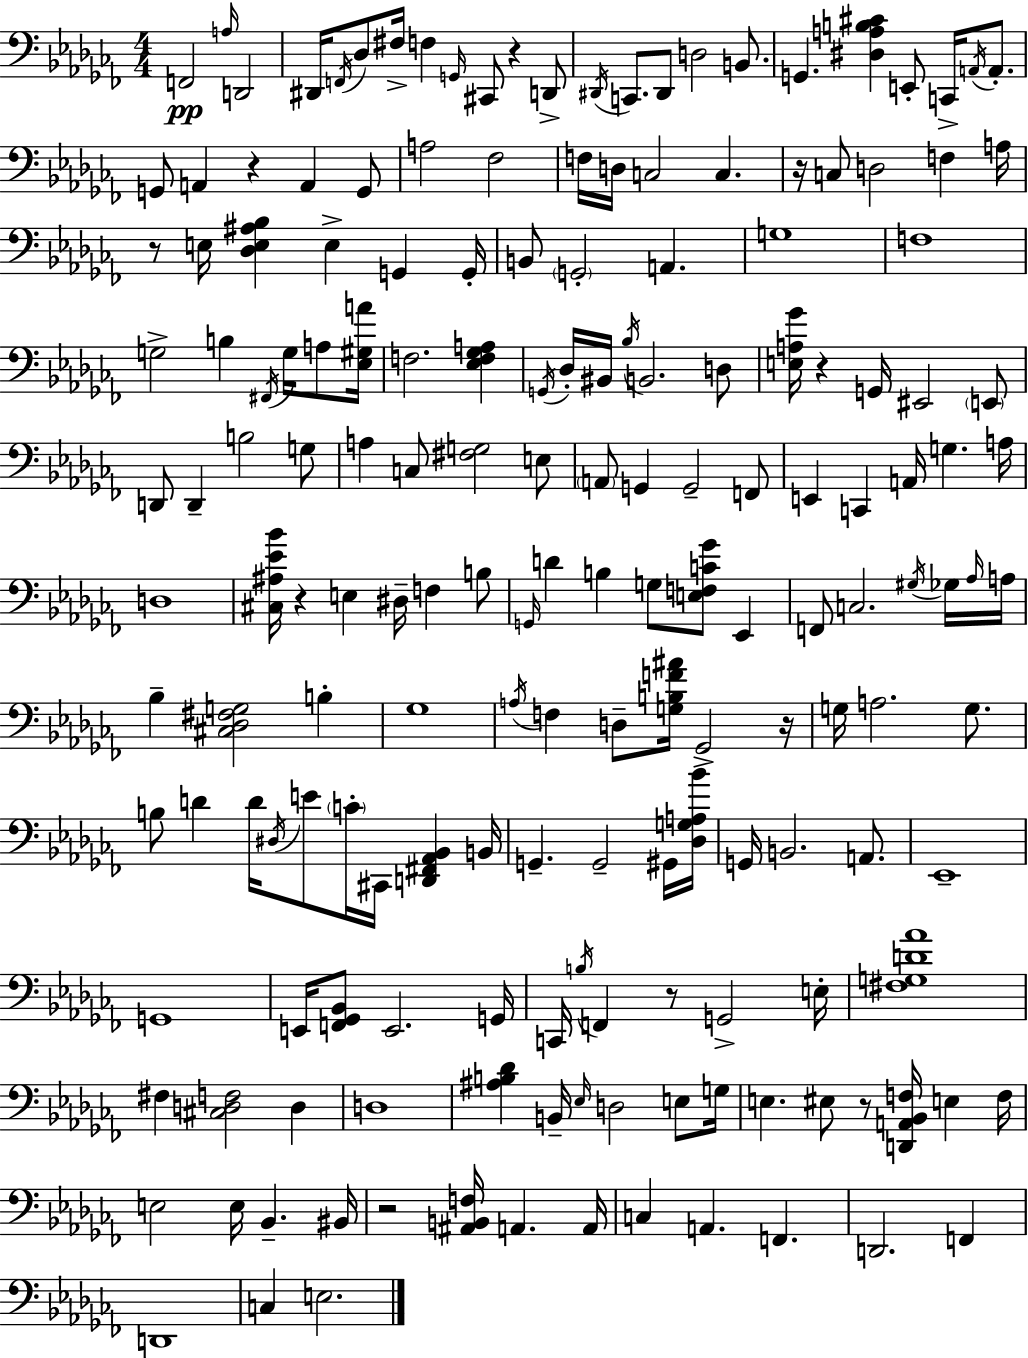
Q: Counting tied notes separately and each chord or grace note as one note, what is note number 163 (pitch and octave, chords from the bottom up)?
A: A2